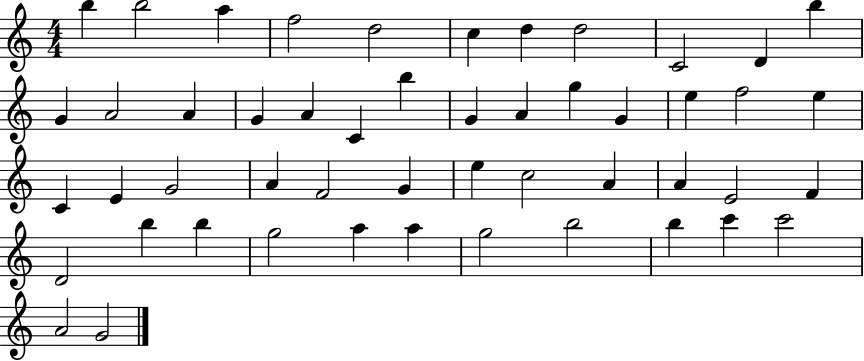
B5/q B5/h A5/q F5/h D5/h C5/q D5/q D5/h C4/h D4/q B5/q G4/q A4/h A4/q G4/q A4/q C4/q B5/q G4/q A4/q G5/q G4/q E5/q F5/h E5/q C4/q E4/q G4/h A4/q F4/h G4/q E5/q C5/h A4/q A4/q E4/h F4/q D4/h B5/q B5/q G5/h A5/q A5/q G5/h B5/h B5/q C6/q C6/h A4/h G4/h